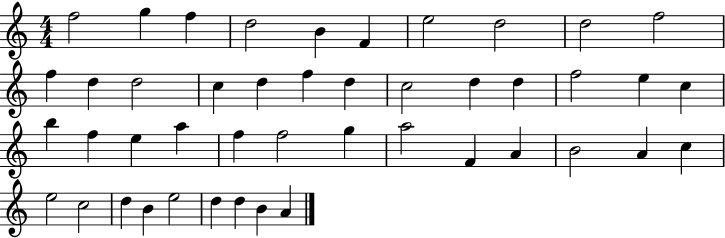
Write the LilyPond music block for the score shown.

{
  \clef treble
  \numericTimeSignature
  \time 4/4
  \key c \major
  f''2 g''4 f''4 | d''2 b'4 f'4 | e''2 d''2 | d''2 f''2 | \break f''4 d''4 d''2 | c''4 d''4 f''4 d''4 | c''2 d''4 d''4 | f''2 e''4 c''4 | \break b''4 f''4 e''4 a''4 | f''4 f''2 g''4 | a''2 f'4 a'4 | b'2 a'4 c''4 | \break e''2 c''2 | d''4 b'4 e''2 | d''4 d''4 b'4 a'4 | \bar "|."
}